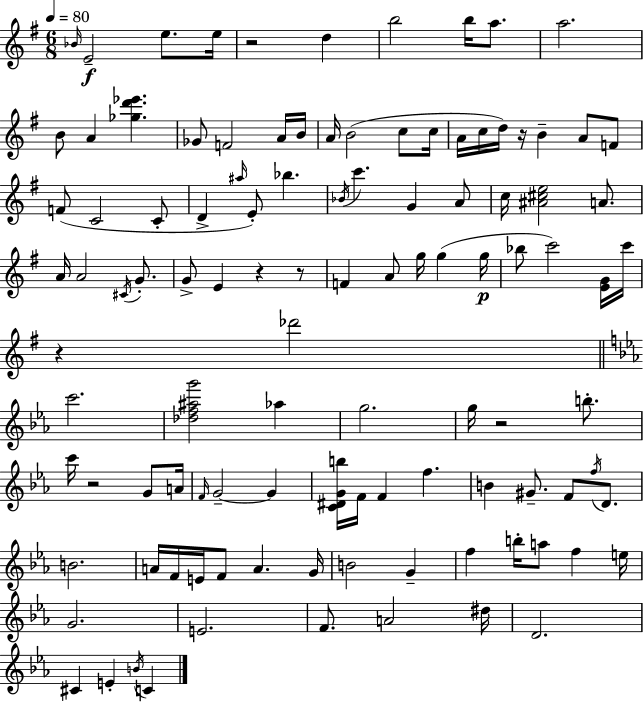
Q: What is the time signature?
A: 6/8